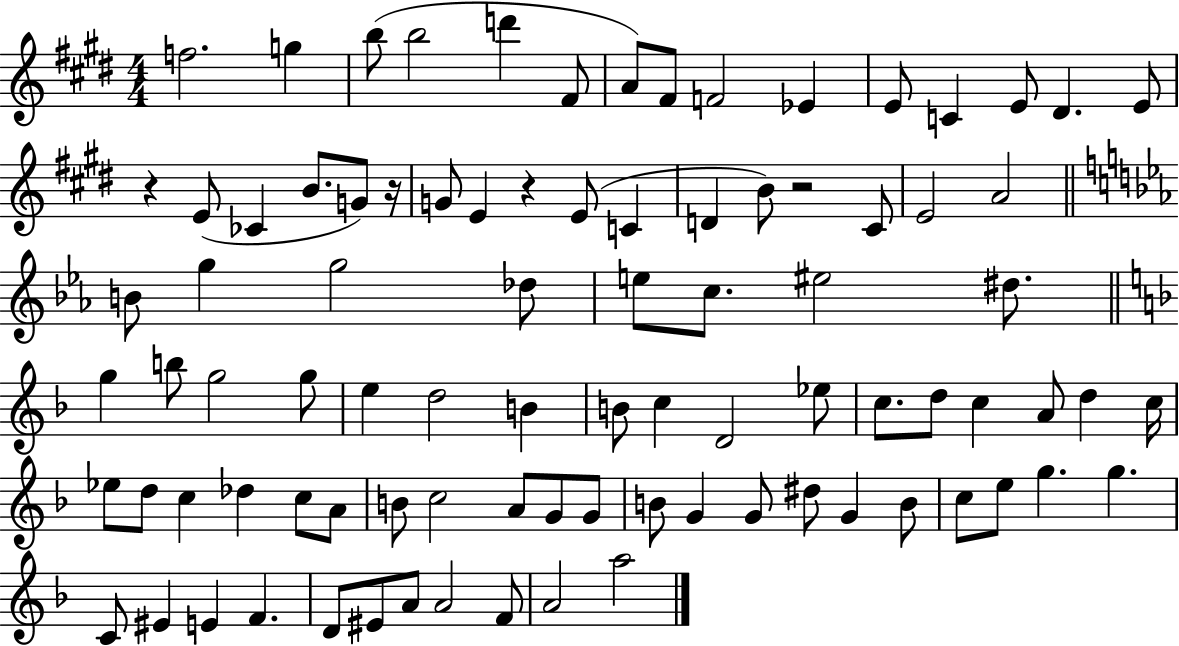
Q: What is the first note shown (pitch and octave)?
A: F5